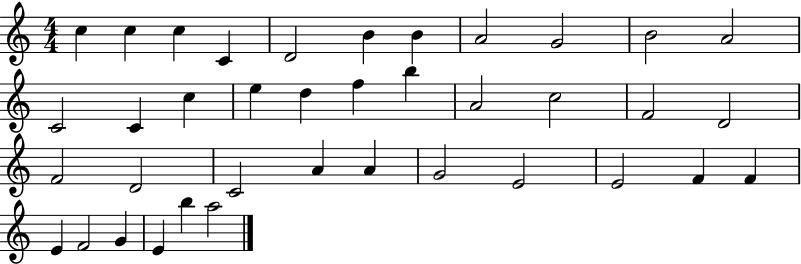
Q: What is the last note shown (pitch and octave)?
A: A5